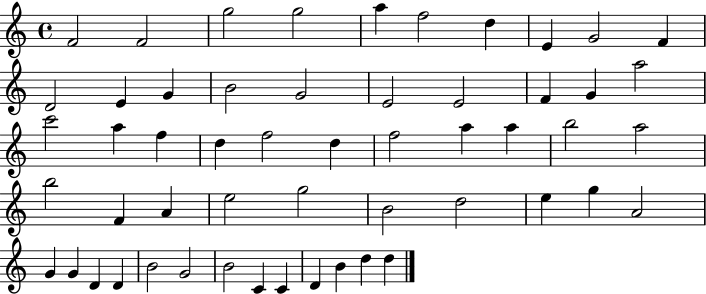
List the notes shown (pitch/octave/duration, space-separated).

F4/h F4/h G5/h G5/h A5/q F5/h D5/q E4/q G4/h F4/q D4/h E4/q G4/q B4/h G4/h E4/h E4/h F4/q G4/q A5/h C6/h A5/q F5/q D5/q F5/h D5/q F5/h A5/q A5/q B5/h A5/h B5/h F4/q A4/q E5/h G5/h B4/h D5/h E5/q G5/q A4/h G4/q G4/q D4/q D4/q B4/h G4/h B4/h C4/q C4/q D4/q B4/q D5/q D5/q